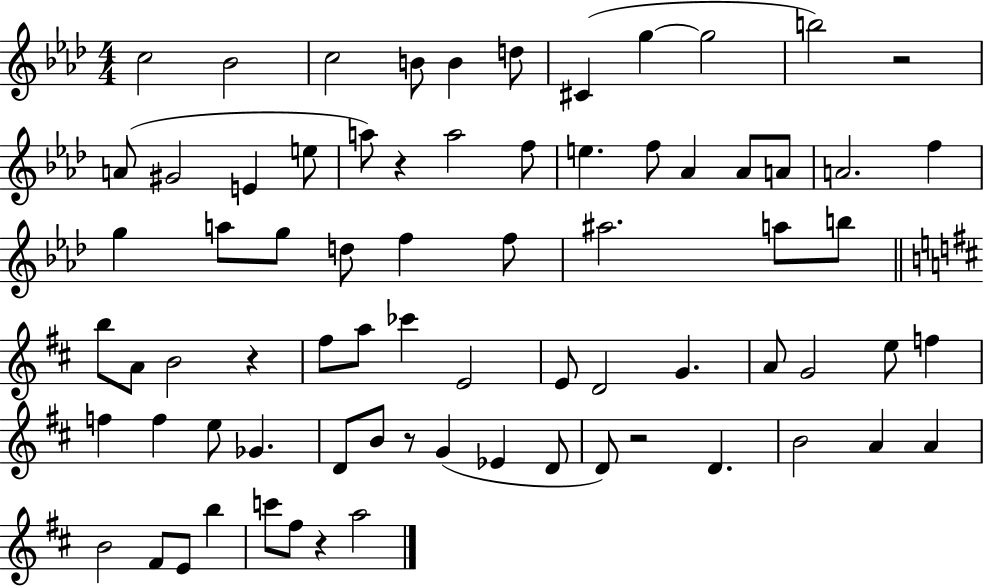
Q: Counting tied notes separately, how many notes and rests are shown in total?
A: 74